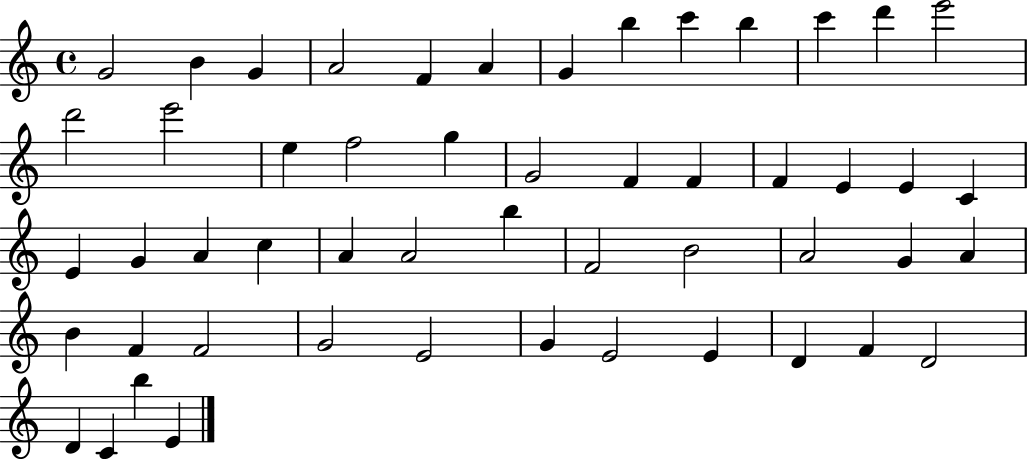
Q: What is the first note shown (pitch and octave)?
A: G4